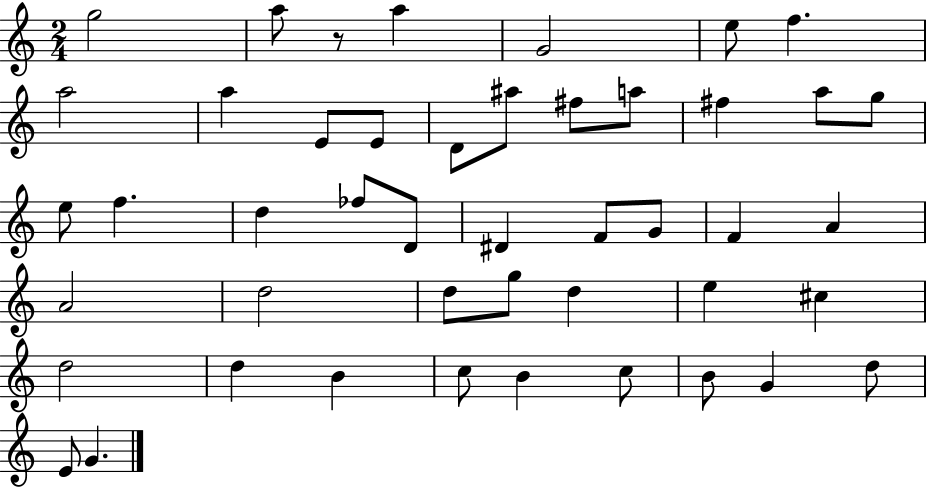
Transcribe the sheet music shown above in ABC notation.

X:1
T:
M:2/4
L:1/8
K:C
g4 | a z a2 | G4 | e f3 |
a4 | a2 E E | D ^a ^f =a | ^f2 a g |
e f3 | d2 _f D | ^D2 F G | F2 A2 |
A4 | d4 | d g d2 | e2 ^c2 |
d4 | d2 B2 | c B2 c | B G2 d |
E G3 |]